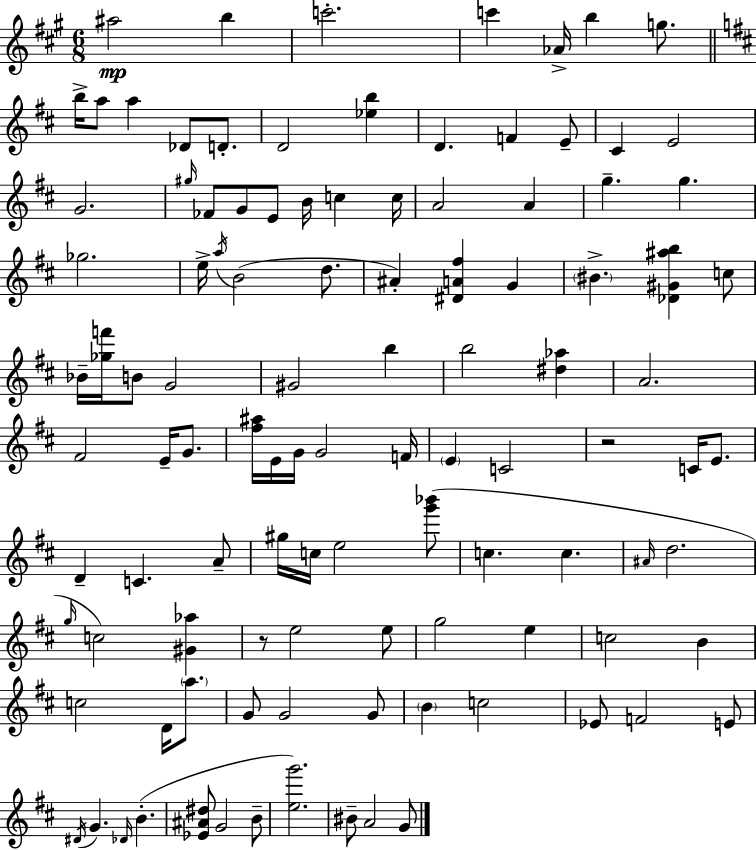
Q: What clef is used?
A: treble